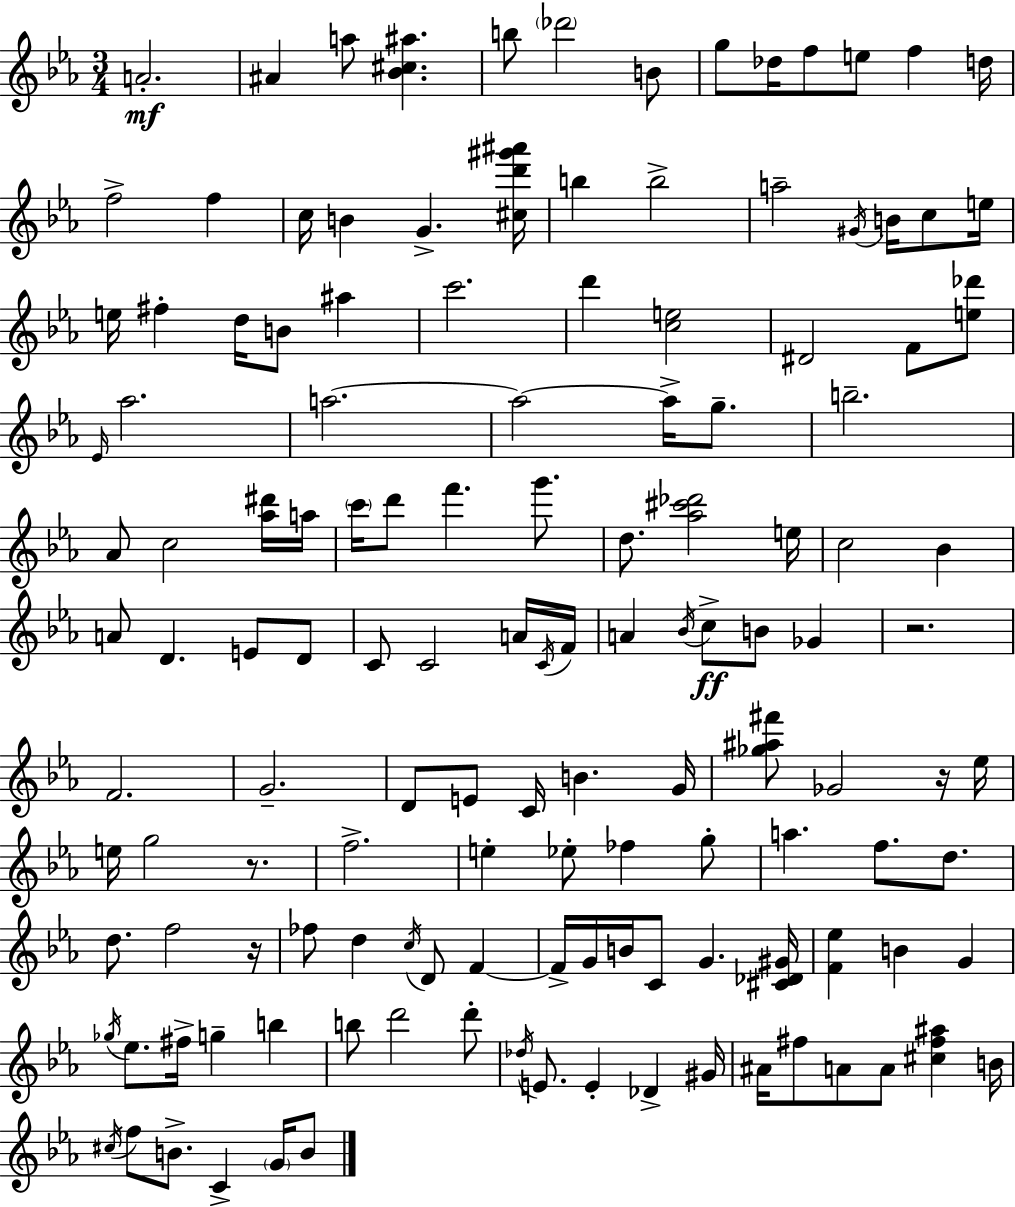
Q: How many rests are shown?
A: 4